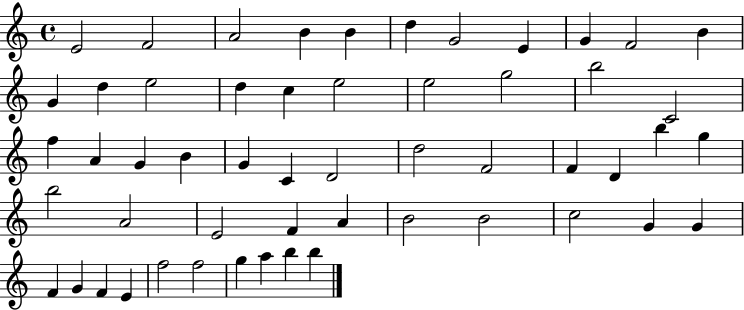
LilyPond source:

{
  \clef treble
  \time 4/4
  \defaultTimeSignature
  \key c \major
  e'2 f'2 | a'2 b'4 b'4 | d''4 g'2 e'4 | g'4 f'2 b'4 | \break g'4 d''4 e''2 | d''4 c''4 e''2 | e''2 g''2 | b''2 c'2 | \break f''4 a'4 g'4 b'4 | g'4 c'4 d'2 | d''2 f'2 | f'4 d'4 b''4 g''4 | \break b''2 a'2 | e'2 f'4 a'4 | b'2 b'2 | c''2 g'4 g'4 | \break f'4 g'4 f'4 e'4 | f''2 f''2 | g''4 a''4 b''4 b''4 | \bar "|."
}